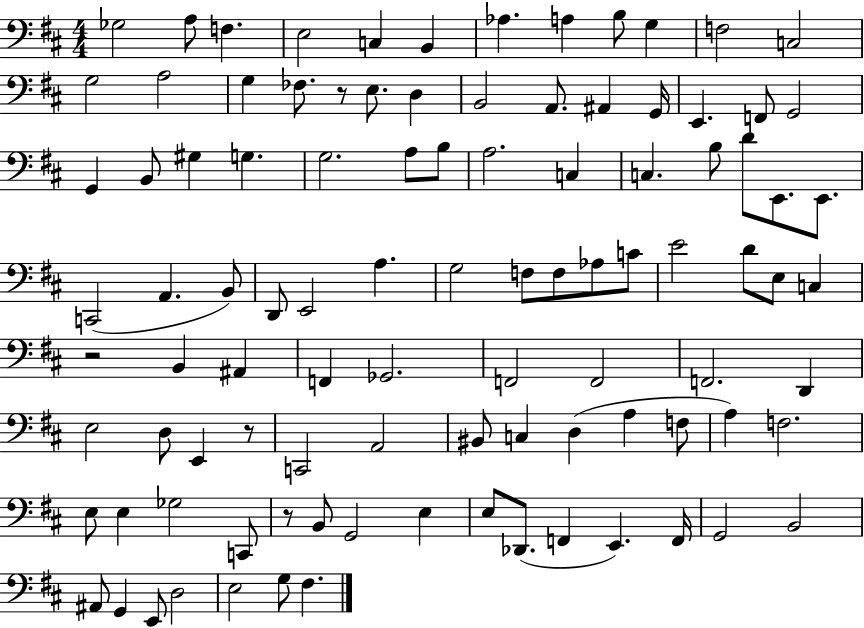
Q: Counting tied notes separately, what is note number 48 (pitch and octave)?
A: F3